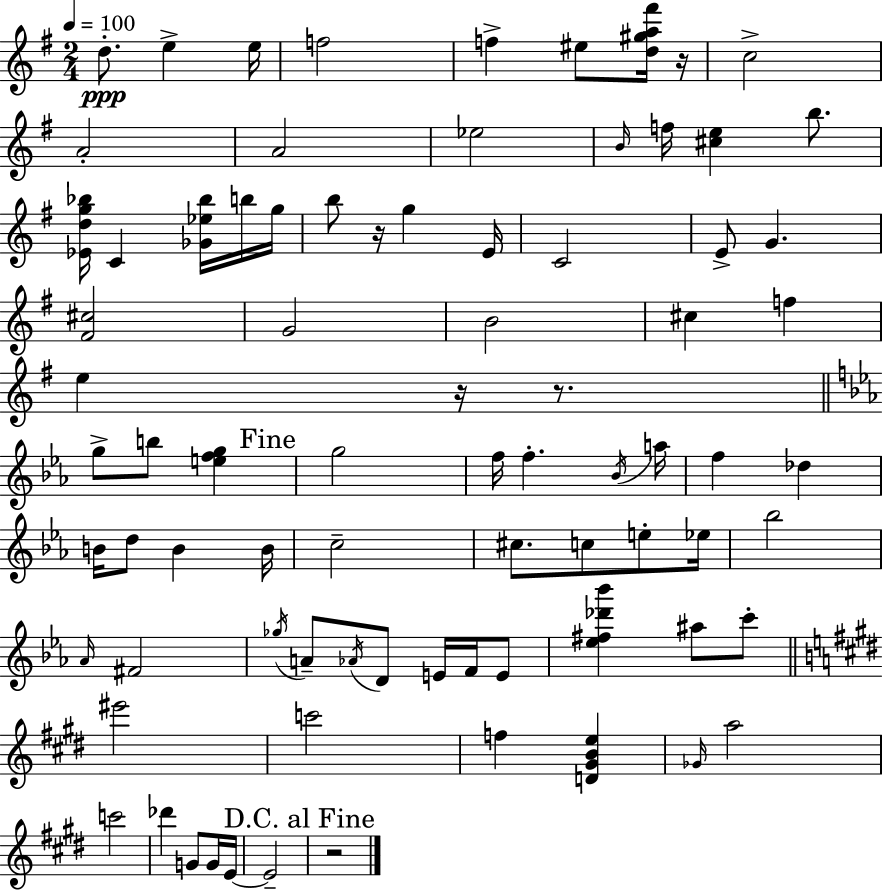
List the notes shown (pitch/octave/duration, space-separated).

D5/e. E5/q E5/s F5/h F5/q E#5/e [D5,G#5,A5,F#6]/s R/s C5/h A4/h A4/h Eb5/h {B4/s} F5/s [C#5,E5]/q B5/e. [Eb4,D5,G5,Bb5]/s C4/q [Gb4,Eb5,Bb5]/s B5/s G5/s B5/e R/s G5/q E4/s C4/h E4/e G4/q. [F#4,C#5]/h G4/h B4/h C#5/q F5/q E5/q R/s R/e. G5/e B5/e [E5,F5,G5]/q G5/h F5/s F5/q. {Bb4/s} A5/s F5/q Db5/q B4/s D5/e B4/q B4/s C5/h C#5/e. C5/e E5/e Eb5/s Bb5/h {Ab4/s} F#4/h {Gb5/s} A4/e {Ab4/s} D4/e E4/s F4/s E4/e [Eb5,F#5,Db6,Bb6]/q A#5/e C6/e E#6/h C6/h F5/q [D4,G#4,B4,E5]/q {Gb4/s} A5/h C6/h Db6/q G4/e G4/s E4/s E4/h R/h